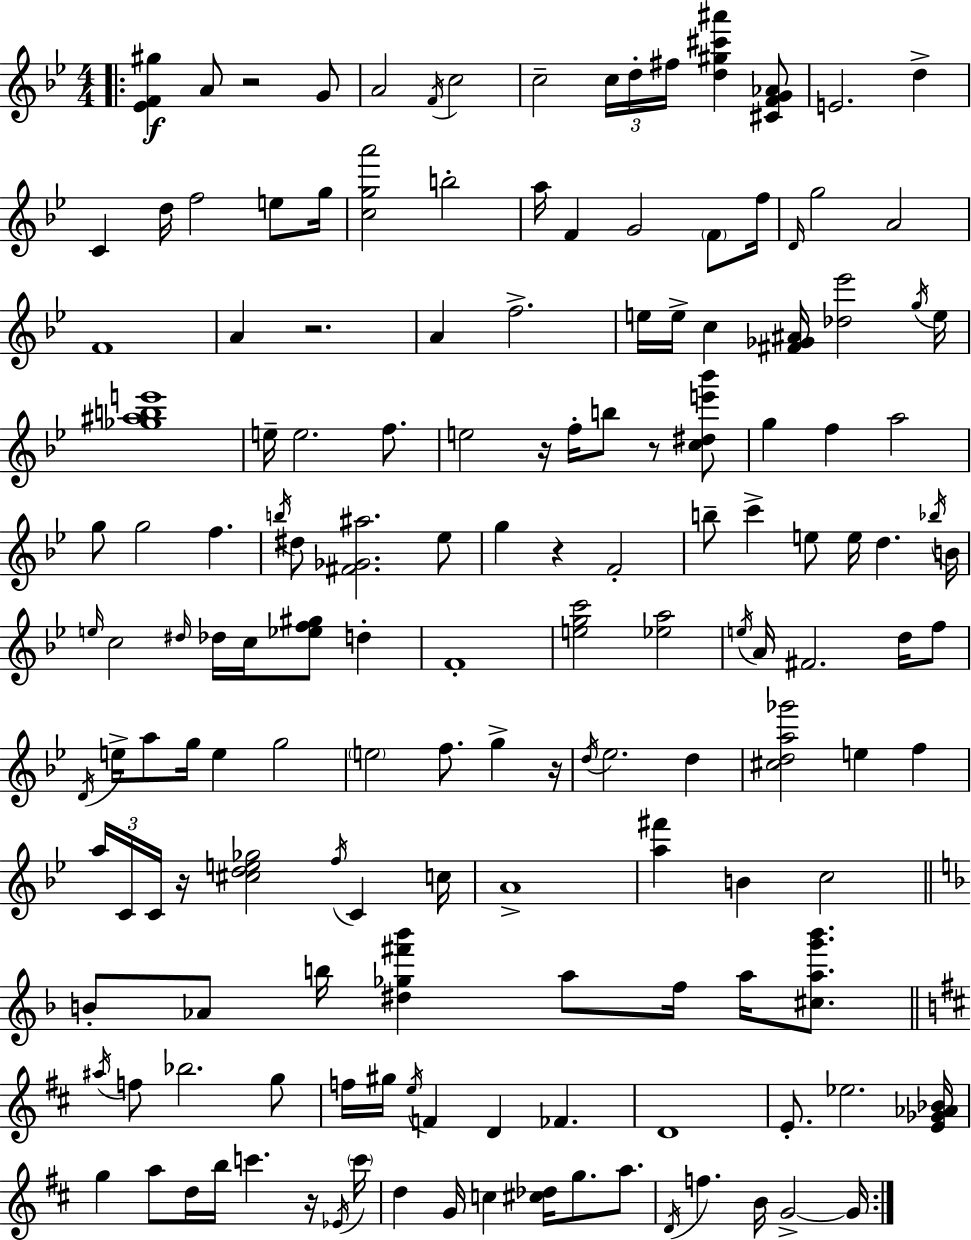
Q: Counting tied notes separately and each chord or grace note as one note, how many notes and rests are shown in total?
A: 156